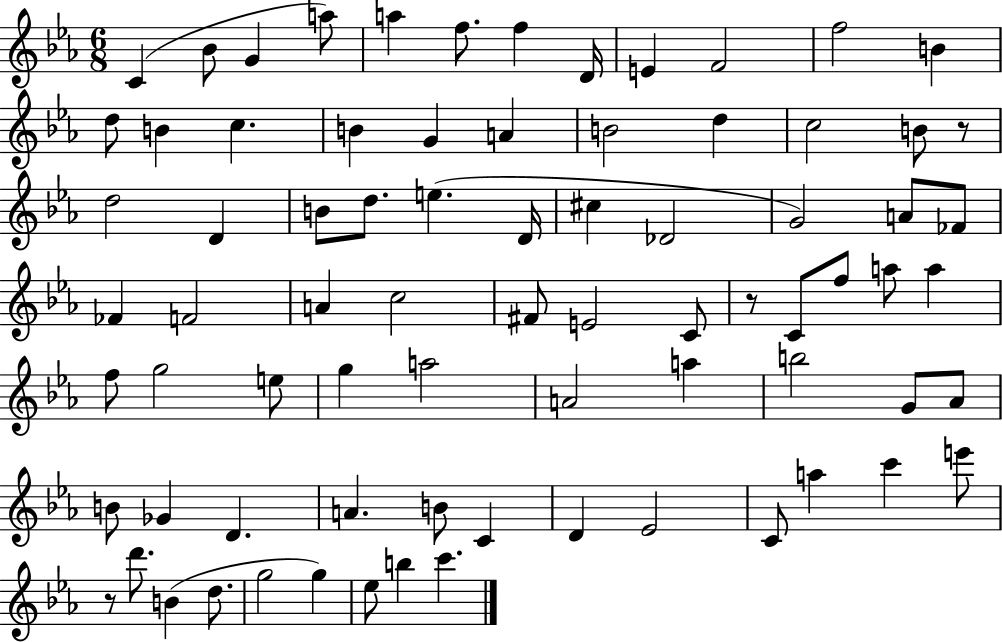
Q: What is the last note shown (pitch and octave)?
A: C6